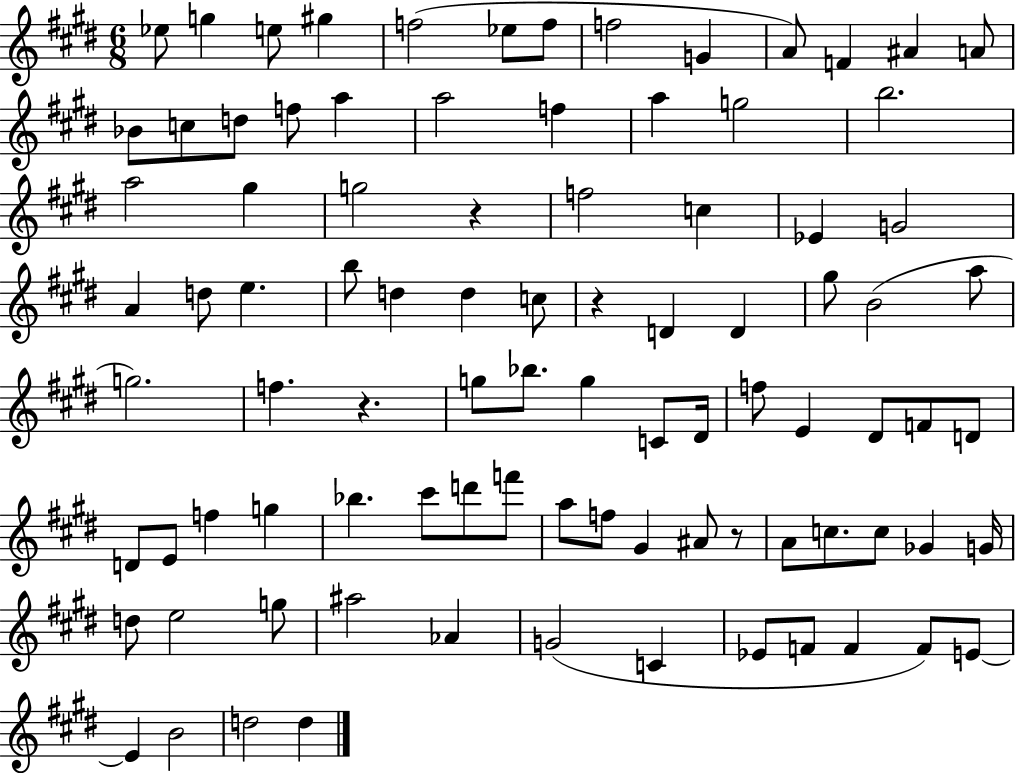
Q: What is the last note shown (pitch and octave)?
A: D5